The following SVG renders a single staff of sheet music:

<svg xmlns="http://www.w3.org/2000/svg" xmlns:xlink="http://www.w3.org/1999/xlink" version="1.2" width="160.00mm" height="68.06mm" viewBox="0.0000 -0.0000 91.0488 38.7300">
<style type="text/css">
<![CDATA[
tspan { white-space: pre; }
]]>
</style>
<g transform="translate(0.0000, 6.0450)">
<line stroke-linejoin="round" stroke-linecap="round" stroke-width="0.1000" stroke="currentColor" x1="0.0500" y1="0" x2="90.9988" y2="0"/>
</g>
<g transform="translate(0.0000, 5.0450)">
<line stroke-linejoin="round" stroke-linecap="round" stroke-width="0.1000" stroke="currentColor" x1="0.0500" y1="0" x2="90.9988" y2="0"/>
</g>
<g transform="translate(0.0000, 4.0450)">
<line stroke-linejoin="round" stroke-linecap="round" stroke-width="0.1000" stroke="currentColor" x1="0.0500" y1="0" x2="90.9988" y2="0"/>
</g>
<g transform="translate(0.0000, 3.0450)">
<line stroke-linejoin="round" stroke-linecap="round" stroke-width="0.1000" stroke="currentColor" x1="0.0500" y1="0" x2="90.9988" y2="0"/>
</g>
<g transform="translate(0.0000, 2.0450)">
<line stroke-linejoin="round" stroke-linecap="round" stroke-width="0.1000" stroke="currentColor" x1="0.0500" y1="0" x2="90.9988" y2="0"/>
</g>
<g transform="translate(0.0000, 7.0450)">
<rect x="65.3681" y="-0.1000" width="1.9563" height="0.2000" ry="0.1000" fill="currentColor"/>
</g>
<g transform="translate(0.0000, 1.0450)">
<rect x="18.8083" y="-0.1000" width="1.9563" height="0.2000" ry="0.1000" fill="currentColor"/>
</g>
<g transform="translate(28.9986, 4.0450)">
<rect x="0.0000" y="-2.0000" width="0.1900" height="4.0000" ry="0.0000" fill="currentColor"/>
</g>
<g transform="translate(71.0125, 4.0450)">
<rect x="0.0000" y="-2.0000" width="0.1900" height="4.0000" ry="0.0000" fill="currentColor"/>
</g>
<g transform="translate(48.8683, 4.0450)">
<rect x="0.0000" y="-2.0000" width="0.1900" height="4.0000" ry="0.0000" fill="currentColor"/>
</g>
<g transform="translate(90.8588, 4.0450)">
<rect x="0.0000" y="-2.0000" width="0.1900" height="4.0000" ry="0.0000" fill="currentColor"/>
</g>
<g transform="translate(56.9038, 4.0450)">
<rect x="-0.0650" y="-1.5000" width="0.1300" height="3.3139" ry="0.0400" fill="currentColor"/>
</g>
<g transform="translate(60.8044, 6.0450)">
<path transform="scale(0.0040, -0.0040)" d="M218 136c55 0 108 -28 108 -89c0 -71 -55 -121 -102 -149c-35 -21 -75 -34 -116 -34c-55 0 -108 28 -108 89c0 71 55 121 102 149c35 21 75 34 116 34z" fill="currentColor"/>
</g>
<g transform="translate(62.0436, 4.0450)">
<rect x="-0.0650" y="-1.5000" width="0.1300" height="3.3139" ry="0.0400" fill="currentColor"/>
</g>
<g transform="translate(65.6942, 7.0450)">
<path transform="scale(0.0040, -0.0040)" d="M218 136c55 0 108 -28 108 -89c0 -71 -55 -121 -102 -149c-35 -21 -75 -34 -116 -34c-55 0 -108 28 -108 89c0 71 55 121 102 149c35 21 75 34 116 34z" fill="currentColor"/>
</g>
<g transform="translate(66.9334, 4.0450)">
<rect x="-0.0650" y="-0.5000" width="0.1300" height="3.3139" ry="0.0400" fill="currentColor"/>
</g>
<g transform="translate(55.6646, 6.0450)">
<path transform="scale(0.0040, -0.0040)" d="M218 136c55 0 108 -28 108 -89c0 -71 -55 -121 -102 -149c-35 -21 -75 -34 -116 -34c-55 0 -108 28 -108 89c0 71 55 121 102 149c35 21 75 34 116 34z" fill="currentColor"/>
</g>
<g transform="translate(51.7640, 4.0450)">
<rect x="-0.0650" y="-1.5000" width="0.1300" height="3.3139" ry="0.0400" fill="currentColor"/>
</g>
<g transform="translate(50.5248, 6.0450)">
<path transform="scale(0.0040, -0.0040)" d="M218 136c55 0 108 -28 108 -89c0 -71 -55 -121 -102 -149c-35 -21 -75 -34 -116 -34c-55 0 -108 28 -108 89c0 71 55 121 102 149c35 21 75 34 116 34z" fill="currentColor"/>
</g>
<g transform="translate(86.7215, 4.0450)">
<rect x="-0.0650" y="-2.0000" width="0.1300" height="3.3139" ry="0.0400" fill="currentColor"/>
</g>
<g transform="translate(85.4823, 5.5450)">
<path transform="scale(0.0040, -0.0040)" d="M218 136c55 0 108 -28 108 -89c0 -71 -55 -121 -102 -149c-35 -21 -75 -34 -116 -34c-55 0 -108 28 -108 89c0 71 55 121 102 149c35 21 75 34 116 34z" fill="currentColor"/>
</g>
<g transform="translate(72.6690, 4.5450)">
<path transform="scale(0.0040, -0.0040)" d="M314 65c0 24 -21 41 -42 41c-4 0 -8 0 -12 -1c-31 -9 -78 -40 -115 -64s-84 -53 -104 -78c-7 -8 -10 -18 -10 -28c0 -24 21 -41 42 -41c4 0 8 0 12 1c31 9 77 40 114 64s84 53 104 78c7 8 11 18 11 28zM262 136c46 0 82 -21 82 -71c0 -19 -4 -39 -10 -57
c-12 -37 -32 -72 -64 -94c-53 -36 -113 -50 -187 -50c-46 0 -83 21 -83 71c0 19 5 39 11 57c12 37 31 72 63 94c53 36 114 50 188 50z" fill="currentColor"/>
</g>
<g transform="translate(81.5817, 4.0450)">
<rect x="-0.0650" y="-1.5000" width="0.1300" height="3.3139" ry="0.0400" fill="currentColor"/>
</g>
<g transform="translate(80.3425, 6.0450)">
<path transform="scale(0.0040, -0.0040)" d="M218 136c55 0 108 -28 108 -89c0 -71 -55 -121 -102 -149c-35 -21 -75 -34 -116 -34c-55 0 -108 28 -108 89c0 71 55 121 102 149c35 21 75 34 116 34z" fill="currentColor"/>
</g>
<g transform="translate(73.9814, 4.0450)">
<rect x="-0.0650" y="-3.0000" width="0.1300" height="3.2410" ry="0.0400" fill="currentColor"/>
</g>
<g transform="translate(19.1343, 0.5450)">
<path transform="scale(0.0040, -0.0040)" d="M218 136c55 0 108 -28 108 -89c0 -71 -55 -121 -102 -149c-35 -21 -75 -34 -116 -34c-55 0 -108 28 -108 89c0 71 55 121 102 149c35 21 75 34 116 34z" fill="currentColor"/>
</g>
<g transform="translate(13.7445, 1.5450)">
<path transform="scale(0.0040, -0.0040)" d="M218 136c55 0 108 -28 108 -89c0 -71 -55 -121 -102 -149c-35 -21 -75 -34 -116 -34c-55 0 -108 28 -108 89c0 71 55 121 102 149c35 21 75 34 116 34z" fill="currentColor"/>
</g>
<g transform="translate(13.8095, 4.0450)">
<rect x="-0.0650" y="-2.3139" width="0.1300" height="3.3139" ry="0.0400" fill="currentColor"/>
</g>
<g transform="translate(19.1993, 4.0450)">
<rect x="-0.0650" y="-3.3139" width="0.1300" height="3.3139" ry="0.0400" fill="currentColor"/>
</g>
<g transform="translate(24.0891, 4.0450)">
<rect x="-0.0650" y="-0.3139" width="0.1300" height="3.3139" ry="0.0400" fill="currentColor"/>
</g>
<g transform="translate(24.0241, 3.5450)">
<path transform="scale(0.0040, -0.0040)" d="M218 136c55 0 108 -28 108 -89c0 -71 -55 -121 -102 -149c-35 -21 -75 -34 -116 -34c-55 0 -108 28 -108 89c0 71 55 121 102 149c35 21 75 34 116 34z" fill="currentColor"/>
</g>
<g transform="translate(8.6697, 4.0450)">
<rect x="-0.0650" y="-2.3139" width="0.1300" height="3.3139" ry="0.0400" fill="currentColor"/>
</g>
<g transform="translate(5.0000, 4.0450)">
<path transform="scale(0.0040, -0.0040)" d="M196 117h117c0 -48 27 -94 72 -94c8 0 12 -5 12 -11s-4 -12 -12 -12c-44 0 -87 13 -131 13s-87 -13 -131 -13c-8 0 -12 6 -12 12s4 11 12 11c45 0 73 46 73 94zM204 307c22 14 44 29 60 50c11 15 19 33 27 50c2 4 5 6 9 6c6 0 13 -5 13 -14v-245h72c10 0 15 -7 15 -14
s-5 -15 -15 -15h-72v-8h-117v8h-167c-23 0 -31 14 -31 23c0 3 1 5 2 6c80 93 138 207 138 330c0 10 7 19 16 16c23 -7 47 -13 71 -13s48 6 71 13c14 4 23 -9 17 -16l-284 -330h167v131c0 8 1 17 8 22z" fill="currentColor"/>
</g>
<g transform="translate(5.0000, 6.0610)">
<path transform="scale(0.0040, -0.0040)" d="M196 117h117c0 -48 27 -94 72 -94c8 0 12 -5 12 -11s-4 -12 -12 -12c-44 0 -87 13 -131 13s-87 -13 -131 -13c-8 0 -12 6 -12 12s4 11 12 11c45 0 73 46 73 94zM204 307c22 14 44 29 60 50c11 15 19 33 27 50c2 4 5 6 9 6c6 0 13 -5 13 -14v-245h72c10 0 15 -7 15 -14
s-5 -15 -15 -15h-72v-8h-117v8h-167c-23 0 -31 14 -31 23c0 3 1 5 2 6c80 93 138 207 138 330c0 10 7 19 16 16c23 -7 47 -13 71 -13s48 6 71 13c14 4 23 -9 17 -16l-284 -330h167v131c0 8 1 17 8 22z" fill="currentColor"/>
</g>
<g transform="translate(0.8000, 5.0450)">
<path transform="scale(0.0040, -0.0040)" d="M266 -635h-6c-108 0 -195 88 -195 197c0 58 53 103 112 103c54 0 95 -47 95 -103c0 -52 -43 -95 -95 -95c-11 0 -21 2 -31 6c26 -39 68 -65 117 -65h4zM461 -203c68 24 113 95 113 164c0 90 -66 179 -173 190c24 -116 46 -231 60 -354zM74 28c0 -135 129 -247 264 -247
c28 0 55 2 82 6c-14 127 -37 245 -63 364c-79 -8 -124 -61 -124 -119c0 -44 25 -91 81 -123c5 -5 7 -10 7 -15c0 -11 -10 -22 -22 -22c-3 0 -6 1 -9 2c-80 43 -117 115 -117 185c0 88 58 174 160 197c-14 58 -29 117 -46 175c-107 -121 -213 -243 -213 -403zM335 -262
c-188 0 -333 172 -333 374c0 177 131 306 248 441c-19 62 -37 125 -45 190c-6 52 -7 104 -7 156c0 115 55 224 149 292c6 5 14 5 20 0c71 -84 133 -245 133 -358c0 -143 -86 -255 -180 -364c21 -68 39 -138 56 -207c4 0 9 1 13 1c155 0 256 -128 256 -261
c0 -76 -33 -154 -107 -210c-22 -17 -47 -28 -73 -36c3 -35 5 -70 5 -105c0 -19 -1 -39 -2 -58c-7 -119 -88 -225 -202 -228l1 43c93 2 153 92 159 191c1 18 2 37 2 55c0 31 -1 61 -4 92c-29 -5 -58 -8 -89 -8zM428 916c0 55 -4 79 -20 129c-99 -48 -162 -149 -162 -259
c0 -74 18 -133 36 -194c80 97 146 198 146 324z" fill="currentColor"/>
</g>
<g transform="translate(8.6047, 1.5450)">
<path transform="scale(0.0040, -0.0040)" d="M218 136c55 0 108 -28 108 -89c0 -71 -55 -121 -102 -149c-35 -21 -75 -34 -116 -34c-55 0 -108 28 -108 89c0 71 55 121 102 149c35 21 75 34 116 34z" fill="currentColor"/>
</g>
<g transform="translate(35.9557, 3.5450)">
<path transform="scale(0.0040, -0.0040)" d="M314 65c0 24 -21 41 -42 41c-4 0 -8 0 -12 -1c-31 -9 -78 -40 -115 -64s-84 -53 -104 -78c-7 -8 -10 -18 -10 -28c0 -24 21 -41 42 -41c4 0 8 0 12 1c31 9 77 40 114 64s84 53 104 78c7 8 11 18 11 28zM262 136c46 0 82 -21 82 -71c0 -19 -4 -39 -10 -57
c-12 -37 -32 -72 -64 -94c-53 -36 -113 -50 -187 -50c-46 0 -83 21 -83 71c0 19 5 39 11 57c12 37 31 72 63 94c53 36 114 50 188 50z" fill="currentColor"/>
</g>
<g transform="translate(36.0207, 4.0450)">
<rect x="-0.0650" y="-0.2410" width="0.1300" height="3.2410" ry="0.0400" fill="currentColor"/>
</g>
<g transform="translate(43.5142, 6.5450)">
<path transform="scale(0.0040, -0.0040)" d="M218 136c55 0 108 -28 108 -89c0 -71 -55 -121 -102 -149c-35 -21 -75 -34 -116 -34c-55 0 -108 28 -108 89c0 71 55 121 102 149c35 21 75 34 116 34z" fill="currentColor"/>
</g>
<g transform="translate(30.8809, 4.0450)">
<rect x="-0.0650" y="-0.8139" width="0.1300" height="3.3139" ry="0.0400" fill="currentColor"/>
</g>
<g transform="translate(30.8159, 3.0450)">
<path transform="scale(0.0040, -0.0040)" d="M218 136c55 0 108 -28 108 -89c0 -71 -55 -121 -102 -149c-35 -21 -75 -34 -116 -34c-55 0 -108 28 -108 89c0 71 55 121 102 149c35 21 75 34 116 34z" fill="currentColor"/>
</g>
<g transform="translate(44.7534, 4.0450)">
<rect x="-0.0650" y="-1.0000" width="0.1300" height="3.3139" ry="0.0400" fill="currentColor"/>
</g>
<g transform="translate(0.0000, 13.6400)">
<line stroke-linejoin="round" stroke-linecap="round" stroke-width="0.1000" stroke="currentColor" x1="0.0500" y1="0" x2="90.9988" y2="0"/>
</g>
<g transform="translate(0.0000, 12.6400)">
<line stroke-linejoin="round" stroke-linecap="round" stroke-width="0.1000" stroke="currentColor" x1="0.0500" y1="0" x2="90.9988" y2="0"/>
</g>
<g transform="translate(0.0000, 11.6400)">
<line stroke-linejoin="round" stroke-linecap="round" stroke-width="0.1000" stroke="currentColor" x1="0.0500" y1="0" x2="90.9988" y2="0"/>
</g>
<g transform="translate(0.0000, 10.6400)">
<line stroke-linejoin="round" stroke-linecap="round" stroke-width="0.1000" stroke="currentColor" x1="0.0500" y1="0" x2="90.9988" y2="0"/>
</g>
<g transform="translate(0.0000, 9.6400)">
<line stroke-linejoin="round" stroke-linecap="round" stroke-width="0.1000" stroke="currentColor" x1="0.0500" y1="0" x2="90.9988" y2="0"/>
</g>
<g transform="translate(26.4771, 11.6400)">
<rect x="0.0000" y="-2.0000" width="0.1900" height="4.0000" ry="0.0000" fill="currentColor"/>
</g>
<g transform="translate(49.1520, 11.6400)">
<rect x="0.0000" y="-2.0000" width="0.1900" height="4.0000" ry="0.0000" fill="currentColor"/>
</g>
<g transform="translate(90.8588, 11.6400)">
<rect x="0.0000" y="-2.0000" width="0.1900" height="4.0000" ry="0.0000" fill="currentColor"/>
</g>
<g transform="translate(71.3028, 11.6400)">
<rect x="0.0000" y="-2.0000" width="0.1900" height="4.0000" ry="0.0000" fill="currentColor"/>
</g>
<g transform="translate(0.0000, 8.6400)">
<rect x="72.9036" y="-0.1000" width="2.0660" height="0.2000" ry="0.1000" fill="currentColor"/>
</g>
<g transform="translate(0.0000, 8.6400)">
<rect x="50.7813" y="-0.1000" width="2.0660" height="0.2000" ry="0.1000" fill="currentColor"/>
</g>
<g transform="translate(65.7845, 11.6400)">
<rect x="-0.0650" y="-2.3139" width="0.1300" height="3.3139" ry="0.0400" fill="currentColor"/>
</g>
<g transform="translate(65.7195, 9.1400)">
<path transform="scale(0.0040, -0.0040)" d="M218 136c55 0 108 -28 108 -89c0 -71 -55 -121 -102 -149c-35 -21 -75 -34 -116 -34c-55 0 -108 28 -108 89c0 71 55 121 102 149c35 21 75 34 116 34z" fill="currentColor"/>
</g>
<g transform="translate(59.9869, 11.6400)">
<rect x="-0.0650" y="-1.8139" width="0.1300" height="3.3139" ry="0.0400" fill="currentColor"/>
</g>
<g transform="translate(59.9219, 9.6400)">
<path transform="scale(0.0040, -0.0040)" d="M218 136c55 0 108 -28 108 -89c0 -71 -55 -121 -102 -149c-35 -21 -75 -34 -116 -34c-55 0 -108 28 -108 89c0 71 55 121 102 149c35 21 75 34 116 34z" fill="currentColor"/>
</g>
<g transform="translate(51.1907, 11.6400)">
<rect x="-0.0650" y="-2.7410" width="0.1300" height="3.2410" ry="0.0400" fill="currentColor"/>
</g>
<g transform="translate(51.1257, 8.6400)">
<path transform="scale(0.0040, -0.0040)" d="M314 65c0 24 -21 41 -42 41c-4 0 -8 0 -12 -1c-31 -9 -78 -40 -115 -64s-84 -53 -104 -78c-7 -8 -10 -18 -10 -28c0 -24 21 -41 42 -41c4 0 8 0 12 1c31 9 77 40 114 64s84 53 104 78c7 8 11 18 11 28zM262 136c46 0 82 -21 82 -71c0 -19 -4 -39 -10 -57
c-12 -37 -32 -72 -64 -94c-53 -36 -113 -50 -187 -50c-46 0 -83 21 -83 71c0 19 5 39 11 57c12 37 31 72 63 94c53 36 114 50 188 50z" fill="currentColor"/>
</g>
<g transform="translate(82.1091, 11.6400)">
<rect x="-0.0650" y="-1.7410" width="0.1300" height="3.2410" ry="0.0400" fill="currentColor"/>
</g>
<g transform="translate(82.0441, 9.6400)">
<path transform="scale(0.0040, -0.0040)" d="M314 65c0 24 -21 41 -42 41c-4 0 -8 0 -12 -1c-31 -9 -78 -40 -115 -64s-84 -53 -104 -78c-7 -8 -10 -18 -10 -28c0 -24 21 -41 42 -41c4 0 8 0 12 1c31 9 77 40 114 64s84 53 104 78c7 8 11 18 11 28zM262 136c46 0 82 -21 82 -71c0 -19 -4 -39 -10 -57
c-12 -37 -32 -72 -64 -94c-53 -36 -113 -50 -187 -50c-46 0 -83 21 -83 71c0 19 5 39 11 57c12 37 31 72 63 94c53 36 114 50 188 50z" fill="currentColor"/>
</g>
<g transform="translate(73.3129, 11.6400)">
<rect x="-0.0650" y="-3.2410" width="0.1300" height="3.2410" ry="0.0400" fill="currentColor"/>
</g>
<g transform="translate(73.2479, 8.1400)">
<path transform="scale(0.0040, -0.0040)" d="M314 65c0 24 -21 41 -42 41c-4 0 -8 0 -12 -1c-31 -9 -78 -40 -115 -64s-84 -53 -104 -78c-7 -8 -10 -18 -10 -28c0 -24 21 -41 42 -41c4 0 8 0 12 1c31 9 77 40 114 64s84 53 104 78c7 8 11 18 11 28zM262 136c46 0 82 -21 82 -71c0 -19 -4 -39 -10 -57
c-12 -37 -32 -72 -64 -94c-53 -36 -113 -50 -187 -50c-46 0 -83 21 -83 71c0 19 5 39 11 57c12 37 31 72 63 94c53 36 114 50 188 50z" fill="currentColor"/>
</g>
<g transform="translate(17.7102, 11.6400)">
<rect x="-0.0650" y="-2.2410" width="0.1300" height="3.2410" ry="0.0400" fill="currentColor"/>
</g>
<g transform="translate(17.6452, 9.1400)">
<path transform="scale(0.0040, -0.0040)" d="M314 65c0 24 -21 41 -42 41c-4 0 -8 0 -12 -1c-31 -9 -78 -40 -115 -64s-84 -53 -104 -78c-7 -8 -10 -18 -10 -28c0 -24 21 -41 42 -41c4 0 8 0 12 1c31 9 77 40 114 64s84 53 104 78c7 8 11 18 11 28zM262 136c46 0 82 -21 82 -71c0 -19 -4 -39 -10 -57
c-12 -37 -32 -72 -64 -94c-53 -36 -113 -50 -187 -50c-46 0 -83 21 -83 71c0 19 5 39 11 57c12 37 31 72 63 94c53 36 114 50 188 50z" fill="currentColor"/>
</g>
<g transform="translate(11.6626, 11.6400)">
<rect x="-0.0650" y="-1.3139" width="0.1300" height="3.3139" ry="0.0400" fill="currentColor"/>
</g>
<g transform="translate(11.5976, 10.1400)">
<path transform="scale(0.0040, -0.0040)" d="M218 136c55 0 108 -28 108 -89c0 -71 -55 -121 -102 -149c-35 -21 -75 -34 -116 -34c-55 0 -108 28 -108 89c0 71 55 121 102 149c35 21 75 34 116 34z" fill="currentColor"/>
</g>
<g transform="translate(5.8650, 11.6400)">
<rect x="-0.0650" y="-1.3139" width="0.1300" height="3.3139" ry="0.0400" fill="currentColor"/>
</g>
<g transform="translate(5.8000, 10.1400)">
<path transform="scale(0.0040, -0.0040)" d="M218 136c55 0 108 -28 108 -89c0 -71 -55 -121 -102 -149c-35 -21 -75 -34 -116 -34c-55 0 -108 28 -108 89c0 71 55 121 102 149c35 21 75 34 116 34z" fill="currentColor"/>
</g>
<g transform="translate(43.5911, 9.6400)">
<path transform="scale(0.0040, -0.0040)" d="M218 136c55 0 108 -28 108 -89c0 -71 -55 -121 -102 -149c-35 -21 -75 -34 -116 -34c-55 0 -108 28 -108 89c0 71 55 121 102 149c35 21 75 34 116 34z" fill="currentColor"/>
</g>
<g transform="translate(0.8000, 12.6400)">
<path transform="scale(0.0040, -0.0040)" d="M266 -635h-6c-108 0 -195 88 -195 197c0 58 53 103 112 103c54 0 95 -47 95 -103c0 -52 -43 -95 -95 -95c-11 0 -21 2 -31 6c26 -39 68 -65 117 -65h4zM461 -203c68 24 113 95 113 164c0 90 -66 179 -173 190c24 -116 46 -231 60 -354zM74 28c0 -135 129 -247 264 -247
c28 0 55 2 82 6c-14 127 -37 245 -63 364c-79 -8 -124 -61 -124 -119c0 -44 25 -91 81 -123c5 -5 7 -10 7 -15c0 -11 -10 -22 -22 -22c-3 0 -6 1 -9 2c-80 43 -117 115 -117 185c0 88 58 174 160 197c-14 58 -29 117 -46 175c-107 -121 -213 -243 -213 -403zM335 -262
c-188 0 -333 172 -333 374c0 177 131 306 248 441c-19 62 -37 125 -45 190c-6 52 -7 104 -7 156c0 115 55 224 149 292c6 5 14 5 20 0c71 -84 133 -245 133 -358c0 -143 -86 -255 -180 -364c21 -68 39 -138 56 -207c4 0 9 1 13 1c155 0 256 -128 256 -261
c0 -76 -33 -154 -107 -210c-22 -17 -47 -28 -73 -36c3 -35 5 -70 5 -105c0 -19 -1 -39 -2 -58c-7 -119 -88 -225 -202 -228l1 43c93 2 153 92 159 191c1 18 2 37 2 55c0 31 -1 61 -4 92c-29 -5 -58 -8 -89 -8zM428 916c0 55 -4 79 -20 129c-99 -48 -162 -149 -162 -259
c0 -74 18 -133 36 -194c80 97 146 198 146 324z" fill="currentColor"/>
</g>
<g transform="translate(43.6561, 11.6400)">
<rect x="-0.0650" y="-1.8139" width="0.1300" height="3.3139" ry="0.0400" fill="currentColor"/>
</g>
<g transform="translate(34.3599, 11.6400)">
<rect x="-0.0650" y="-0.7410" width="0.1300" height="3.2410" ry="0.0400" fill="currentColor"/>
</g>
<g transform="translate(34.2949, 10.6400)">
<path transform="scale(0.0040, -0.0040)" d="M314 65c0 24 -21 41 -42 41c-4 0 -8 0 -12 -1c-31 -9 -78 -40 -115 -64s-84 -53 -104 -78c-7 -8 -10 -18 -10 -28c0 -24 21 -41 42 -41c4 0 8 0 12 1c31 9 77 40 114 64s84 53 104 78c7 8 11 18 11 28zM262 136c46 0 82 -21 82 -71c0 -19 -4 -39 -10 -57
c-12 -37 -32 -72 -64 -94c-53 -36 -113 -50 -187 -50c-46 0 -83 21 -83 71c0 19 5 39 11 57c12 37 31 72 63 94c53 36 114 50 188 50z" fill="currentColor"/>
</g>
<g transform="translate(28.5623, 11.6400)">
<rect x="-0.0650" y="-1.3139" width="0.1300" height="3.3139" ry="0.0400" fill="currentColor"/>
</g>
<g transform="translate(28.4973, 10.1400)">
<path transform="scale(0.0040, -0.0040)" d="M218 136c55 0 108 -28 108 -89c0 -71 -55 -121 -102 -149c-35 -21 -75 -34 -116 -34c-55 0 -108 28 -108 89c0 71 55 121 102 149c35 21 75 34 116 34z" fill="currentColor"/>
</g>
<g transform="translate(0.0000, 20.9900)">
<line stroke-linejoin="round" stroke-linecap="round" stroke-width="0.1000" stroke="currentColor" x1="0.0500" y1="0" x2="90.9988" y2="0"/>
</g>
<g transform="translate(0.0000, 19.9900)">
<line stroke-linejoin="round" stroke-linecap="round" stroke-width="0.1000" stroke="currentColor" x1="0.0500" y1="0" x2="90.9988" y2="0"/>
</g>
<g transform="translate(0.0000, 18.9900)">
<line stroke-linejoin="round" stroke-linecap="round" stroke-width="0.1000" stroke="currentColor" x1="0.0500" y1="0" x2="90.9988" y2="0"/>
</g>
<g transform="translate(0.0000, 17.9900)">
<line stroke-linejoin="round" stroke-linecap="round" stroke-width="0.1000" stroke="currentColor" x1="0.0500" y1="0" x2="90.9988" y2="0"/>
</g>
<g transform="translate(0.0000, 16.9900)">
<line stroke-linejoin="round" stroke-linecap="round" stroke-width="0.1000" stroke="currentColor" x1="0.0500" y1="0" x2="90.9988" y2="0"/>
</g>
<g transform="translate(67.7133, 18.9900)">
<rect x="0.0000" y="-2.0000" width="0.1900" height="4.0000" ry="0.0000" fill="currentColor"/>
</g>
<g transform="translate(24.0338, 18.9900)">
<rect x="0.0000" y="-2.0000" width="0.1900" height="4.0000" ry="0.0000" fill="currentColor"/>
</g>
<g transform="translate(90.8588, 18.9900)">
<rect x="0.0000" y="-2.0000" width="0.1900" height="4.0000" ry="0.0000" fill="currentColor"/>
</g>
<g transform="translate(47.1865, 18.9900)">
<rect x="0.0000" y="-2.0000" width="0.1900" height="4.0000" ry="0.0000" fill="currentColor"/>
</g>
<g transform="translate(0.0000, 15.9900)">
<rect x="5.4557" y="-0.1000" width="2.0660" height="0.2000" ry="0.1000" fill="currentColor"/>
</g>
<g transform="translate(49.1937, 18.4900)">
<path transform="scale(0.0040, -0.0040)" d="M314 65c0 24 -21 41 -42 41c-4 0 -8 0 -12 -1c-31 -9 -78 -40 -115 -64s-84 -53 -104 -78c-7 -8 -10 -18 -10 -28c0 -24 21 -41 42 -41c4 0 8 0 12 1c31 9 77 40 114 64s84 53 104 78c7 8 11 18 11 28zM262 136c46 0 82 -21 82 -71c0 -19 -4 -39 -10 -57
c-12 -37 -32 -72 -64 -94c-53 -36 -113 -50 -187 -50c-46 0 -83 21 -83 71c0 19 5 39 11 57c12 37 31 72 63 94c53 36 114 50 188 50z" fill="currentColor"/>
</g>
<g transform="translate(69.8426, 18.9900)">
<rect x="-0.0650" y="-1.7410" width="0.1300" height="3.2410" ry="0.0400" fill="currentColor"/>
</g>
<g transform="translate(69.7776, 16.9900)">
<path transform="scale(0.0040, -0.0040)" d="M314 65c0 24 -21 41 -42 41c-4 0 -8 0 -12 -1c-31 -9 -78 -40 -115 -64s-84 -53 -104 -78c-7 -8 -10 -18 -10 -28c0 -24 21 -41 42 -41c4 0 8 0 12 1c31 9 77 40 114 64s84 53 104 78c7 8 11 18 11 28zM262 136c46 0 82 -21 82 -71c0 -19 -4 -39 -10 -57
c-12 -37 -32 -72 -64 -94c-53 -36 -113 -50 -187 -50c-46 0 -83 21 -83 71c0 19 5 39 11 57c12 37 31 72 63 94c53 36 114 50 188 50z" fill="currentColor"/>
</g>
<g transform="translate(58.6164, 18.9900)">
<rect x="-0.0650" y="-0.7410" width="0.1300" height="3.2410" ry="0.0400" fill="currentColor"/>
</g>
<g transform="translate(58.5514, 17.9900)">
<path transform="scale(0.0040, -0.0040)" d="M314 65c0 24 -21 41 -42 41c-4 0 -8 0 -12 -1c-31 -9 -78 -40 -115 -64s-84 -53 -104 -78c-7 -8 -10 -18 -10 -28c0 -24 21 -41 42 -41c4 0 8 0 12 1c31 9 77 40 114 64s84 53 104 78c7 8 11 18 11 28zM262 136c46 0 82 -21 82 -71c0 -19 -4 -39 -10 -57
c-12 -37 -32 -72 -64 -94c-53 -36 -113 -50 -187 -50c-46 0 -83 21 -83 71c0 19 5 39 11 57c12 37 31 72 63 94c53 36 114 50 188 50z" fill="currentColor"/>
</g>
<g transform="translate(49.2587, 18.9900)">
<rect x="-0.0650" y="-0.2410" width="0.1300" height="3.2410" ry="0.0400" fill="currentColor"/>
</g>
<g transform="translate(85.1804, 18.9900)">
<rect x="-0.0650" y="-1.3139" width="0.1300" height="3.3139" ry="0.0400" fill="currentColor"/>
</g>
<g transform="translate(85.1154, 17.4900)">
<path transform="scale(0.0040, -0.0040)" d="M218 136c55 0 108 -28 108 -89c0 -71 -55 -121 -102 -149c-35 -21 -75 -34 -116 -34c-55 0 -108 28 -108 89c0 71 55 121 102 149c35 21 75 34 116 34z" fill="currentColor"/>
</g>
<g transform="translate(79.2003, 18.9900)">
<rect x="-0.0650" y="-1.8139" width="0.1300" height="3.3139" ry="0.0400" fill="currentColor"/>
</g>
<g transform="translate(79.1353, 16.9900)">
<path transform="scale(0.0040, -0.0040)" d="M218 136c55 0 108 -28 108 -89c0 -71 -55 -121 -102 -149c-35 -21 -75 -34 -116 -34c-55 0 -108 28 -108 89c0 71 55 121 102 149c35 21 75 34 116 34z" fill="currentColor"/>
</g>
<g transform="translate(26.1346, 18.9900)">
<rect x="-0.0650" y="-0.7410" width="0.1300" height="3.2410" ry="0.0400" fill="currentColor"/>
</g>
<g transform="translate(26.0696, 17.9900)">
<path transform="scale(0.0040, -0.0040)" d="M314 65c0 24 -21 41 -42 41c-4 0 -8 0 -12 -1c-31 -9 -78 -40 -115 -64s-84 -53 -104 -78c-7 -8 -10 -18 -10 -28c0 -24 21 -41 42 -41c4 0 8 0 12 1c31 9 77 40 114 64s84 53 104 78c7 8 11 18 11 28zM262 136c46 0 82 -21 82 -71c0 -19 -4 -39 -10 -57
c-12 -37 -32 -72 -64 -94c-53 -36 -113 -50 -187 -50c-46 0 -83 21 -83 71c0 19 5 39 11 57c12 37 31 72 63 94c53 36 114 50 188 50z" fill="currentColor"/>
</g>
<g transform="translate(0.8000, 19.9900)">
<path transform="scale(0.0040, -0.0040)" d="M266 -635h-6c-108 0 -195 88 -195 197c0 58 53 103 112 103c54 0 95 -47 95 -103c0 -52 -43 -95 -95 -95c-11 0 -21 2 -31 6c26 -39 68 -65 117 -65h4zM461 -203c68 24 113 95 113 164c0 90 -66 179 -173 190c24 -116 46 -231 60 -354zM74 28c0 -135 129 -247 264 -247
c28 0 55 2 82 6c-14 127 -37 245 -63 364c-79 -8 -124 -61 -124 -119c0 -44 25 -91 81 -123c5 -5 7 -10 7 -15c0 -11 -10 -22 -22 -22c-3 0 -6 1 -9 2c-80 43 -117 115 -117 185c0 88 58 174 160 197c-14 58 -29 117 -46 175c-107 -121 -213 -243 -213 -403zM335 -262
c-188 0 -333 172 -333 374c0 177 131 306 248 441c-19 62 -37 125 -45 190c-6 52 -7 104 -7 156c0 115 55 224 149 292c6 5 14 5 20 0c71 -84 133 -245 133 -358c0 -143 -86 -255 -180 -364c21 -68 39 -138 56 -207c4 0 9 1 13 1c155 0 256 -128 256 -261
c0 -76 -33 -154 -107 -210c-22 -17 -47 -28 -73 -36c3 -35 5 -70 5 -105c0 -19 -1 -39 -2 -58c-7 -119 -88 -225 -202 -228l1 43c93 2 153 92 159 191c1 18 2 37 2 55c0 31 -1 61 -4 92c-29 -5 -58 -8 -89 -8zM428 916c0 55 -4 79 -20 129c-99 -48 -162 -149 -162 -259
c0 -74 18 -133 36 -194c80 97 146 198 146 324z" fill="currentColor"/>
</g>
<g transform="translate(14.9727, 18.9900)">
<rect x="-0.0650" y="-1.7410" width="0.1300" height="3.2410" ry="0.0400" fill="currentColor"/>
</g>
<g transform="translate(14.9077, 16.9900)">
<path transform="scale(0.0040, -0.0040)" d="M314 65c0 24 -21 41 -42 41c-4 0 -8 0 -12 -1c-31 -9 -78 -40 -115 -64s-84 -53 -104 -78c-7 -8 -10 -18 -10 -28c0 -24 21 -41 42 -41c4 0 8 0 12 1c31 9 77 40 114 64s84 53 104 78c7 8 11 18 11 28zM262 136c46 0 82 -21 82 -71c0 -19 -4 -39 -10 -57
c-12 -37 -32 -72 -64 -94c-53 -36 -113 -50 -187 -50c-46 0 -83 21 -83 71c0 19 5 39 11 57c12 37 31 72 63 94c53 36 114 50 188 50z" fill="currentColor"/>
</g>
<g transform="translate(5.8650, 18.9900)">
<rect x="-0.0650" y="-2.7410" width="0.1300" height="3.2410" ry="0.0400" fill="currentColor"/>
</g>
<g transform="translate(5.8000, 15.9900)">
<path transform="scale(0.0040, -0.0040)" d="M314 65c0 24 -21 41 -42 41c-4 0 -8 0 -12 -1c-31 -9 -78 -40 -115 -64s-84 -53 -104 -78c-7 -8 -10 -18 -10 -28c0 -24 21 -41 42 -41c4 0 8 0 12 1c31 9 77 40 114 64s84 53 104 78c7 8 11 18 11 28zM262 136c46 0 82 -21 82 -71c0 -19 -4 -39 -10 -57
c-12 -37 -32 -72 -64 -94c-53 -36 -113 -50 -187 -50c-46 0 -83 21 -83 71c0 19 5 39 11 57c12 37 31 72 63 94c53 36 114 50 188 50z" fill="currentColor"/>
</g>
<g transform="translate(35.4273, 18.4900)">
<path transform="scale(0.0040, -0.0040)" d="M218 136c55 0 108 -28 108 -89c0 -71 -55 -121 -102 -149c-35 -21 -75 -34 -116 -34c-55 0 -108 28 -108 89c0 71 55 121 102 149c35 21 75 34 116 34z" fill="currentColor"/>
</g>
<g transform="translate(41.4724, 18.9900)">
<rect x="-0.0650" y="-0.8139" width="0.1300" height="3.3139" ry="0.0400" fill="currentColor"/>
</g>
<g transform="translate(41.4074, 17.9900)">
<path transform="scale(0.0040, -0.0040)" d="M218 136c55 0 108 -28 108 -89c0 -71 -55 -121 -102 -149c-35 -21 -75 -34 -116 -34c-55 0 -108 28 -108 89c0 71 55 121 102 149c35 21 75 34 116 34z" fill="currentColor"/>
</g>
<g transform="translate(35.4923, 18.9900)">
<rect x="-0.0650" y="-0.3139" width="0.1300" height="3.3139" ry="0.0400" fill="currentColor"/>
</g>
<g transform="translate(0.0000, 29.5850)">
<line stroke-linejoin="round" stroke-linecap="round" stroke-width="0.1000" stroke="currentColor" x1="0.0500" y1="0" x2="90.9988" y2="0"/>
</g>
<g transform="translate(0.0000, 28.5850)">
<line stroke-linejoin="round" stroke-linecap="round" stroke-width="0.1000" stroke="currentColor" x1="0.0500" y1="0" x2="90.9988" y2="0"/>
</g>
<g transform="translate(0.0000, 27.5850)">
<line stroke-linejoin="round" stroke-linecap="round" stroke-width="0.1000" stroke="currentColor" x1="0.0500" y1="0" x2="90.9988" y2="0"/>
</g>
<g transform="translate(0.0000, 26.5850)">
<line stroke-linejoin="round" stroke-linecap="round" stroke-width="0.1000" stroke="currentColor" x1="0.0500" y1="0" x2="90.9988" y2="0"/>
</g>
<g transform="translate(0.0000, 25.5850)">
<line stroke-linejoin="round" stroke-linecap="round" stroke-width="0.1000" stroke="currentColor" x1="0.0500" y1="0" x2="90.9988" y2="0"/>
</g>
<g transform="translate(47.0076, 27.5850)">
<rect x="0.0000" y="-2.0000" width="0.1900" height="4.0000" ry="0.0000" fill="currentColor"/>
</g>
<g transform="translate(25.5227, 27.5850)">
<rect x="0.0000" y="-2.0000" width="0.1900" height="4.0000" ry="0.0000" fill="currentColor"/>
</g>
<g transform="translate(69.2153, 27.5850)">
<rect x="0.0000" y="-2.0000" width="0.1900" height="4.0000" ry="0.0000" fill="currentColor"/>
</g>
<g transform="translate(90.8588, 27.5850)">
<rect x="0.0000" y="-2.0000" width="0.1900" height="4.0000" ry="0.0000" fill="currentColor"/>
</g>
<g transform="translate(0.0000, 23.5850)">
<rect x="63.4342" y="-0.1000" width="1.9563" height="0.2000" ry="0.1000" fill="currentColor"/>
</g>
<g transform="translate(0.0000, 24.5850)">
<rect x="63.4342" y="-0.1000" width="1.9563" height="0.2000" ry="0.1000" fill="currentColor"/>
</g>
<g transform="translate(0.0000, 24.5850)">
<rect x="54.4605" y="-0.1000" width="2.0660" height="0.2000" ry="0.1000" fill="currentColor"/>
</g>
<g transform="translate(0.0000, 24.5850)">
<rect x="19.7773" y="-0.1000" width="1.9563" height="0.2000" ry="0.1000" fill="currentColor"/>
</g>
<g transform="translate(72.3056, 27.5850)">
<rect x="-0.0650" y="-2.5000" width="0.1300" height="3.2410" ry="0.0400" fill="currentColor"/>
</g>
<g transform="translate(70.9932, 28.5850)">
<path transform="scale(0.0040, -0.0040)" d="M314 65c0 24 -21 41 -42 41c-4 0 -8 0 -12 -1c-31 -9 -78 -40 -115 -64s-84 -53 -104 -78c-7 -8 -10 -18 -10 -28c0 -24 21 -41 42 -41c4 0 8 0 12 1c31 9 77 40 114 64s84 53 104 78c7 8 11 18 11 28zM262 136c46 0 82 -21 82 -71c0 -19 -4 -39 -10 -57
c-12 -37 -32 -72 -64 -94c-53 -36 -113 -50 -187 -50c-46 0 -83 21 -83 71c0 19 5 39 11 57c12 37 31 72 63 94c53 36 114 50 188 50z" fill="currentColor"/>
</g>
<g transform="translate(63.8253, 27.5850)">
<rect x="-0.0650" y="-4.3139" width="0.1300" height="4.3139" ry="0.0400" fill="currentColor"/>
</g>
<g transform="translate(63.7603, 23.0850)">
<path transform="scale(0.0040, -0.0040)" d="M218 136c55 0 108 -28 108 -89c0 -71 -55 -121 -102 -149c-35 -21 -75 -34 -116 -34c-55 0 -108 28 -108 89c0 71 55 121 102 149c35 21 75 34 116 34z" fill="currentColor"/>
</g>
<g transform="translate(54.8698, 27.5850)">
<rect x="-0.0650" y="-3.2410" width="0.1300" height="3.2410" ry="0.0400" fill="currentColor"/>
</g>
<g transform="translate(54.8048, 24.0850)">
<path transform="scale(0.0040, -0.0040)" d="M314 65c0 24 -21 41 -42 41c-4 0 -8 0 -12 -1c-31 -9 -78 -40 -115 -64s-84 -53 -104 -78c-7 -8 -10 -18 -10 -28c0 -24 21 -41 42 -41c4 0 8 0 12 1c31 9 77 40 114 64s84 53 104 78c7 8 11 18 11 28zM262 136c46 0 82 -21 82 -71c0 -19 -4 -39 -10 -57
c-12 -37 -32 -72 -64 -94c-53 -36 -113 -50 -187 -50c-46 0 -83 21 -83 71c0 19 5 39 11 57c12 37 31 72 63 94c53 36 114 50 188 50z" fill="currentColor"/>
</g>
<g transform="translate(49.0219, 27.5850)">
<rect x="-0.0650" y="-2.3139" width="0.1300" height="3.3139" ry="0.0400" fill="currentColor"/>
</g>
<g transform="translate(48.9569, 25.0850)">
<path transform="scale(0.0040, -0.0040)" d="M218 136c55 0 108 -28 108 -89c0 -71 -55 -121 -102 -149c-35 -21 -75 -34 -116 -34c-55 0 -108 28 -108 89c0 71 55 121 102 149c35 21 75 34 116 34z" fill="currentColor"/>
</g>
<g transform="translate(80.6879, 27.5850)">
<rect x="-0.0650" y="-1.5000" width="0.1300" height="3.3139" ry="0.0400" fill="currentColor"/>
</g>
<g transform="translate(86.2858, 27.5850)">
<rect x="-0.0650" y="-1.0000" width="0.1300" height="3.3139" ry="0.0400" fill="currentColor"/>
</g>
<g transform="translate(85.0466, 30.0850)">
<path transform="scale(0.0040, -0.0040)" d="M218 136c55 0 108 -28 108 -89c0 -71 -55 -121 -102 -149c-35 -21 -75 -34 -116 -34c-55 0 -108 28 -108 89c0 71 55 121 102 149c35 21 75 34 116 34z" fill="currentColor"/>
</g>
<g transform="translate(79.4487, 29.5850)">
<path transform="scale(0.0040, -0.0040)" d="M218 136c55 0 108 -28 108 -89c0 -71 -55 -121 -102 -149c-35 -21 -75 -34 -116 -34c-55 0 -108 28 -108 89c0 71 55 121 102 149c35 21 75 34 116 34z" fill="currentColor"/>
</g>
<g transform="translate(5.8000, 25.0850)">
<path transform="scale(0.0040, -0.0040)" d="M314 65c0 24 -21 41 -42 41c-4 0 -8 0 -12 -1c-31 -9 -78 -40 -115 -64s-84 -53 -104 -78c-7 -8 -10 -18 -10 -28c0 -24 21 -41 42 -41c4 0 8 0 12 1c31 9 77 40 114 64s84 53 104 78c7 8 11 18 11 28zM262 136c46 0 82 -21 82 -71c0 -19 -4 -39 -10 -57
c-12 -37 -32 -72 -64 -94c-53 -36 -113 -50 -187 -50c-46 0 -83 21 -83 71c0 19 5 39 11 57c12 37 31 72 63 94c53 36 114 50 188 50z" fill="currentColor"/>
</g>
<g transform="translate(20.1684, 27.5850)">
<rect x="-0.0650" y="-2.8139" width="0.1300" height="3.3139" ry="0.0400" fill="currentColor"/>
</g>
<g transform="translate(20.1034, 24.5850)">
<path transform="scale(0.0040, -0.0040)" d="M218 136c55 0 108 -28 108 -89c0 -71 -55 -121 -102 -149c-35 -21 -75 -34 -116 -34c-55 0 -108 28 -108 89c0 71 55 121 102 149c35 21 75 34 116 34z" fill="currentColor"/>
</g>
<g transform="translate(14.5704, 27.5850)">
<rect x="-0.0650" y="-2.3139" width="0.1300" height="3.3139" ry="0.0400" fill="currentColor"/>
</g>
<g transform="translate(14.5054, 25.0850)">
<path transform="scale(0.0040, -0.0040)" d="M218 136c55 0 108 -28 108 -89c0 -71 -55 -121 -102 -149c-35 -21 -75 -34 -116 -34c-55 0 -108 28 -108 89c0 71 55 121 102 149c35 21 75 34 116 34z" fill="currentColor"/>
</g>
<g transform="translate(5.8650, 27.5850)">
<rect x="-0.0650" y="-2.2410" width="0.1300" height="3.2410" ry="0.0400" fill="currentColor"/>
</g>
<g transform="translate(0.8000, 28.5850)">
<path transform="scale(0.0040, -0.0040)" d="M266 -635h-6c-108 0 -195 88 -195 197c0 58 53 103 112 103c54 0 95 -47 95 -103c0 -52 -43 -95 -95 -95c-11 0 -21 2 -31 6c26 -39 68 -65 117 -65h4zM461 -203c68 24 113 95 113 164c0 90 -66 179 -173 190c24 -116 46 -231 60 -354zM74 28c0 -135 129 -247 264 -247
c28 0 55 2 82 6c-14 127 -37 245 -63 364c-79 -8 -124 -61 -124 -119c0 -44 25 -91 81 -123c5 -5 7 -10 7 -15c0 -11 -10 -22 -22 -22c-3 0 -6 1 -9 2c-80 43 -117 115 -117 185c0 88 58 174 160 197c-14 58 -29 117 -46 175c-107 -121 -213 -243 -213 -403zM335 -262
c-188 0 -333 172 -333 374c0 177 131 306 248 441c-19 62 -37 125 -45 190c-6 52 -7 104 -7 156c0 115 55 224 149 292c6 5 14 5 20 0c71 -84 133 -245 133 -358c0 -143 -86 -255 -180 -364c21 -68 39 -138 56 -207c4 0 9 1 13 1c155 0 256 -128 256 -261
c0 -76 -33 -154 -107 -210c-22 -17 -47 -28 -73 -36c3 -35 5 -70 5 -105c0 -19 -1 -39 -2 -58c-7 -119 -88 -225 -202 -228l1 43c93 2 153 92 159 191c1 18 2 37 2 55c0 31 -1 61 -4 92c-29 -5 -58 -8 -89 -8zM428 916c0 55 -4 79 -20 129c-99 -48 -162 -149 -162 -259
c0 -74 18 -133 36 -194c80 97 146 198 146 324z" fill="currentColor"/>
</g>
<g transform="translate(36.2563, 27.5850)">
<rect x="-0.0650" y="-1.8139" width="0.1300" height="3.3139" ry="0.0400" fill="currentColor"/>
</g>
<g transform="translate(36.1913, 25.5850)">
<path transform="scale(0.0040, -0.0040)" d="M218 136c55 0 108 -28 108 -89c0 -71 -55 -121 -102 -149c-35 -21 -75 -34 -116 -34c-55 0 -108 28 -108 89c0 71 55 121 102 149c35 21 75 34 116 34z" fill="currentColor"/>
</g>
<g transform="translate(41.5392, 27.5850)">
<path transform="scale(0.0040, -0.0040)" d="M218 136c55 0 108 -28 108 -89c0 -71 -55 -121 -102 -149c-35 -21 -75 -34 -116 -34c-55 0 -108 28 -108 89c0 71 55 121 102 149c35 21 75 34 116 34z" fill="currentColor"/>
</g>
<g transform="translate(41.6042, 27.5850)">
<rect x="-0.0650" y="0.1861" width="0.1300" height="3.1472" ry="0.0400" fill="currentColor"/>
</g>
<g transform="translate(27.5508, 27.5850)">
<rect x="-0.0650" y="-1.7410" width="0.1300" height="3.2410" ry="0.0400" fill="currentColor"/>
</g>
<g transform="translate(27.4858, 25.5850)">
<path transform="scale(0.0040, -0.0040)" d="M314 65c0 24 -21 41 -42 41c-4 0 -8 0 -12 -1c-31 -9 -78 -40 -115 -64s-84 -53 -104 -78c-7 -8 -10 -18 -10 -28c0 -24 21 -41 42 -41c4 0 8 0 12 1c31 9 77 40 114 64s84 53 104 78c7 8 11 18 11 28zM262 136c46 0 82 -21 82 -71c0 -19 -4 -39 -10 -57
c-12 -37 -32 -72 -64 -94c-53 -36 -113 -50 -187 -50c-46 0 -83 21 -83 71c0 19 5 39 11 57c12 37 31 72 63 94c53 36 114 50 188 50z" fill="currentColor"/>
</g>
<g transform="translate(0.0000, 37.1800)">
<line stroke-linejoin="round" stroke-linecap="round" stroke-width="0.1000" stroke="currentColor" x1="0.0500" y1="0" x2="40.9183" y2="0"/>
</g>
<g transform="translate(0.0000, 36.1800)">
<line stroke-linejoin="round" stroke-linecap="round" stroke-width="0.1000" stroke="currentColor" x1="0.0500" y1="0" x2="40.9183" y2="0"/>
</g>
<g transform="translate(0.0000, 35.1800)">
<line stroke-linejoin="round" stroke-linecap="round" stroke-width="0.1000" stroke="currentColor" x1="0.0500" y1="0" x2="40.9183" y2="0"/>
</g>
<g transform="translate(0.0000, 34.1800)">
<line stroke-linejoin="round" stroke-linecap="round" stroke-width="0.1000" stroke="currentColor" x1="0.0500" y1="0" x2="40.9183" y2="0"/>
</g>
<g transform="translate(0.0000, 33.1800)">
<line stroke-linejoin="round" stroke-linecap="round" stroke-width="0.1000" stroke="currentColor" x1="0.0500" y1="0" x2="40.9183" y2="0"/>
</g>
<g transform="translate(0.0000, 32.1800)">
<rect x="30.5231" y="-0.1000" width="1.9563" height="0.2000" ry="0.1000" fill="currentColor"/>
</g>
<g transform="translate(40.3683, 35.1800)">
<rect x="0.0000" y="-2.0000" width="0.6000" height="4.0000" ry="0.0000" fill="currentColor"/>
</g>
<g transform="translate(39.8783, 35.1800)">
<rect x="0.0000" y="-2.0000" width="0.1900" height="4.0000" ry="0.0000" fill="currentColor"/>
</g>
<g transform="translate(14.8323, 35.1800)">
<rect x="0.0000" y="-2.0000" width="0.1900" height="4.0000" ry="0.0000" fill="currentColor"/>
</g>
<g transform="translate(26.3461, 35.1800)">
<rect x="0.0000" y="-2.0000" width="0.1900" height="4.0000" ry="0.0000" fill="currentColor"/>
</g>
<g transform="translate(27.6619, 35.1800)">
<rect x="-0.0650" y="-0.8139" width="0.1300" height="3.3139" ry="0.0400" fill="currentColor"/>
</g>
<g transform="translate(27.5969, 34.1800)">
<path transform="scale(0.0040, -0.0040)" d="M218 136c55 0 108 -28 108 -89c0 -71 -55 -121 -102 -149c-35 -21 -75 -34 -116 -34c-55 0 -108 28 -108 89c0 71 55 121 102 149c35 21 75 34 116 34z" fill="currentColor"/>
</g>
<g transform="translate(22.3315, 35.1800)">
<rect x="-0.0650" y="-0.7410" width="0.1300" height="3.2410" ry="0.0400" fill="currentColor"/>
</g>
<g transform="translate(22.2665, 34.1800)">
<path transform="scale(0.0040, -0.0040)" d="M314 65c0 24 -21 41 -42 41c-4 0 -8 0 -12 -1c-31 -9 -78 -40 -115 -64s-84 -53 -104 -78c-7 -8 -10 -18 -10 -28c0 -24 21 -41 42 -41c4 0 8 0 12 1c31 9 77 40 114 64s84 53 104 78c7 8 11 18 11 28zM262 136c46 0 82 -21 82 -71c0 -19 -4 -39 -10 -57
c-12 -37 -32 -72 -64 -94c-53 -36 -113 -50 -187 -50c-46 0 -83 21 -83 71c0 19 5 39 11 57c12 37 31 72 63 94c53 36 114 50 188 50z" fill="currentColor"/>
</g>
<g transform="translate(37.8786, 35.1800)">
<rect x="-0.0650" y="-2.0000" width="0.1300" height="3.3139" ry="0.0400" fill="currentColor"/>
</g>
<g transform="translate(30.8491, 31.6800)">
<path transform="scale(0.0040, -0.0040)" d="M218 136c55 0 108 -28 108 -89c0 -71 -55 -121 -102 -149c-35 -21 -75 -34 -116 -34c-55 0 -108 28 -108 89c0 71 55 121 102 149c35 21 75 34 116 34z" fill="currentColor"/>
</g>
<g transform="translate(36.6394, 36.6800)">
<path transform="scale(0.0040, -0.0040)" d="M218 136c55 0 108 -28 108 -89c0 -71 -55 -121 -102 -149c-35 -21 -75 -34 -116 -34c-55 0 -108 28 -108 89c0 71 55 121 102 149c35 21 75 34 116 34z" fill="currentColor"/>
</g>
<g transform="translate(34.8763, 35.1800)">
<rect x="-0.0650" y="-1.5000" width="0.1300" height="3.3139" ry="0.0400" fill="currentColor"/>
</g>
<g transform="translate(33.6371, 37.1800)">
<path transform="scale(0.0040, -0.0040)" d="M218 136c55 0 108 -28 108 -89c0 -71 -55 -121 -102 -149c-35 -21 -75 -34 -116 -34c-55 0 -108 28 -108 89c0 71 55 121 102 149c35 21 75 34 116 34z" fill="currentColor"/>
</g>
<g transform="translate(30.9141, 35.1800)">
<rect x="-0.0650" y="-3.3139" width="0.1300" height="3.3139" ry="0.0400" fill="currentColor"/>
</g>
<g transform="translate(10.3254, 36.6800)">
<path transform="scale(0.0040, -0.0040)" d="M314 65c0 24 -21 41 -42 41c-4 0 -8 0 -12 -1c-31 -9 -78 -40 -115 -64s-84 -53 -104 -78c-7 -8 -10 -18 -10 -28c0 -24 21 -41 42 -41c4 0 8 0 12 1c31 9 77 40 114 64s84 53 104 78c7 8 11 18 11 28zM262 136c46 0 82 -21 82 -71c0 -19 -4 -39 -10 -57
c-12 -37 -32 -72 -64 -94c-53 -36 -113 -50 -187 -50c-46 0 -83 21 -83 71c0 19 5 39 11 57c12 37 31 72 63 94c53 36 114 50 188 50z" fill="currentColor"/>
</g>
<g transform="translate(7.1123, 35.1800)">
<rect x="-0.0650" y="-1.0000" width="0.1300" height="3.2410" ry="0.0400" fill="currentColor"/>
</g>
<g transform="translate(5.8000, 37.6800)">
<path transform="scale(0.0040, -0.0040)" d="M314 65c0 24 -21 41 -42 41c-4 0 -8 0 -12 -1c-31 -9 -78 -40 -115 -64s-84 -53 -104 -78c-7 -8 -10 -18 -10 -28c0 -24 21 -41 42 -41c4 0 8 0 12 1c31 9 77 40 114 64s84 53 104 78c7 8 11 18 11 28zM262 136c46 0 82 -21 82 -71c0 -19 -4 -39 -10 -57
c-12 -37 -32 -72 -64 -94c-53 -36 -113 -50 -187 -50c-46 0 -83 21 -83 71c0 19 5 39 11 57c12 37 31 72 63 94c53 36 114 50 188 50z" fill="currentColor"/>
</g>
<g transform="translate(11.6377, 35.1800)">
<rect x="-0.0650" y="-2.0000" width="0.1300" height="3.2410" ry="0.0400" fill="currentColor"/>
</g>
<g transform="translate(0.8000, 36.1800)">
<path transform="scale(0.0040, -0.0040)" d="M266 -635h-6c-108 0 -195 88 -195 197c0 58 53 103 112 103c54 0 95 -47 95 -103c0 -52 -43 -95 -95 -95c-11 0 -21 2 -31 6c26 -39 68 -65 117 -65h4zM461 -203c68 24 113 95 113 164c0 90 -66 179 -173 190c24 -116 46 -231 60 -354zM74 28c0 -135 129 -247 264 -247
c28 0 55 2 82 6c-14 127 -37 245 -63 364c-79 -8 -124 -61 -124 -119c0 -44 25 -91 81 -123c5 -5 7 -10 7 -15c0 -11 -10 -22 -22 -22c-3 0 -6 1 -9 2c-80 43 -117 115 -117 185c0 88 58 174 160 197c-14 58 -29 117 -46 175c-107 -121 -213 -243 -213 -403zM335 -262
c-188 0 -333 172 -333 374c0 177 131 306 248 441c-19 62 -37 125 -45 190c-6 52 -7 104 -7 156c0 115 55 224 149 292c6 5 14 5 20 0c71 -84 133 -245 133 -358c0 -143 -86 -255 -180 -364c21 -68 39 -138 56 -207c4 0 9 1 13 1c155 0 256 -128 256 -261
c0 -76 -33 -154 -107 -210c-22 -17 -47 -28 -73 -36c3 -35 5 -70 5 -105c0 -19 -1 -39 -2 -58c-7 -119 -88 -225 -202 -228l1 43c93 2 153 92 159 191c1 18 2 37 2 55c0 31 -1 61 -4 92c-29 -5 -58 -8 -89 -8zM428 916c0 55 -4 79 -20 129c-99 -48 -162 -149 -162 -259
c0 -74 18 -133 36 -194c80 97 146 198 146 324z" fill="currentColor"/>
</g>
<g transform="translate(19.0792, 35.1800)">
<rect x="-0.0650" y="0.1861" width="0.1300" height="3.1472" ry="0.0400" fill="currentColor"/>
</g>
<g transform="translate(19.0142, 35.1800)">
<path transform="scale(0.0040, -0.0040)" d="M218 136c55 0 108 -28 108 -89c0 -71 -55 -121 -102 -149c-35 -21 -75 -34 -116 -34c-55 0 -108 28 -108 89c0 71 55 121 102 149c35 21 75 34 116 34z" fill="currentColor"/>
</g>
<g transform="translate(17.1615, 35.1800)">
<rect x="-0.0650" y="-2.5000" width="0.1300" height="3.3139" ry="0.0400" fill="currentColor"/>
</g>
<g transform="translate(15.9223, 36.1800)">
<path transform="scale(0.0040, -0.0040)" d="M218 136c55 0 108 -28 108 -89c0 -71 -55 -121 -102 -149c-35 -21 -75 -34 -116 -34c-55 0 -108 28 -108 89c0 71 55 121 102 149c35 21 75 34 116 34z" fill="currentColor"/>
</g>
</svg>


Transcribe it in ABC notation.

X:1
T:
M:4/4
L:1/8
K:C
g2 g2 b2 c2 | d2 c4 D2 | E2 E2 E2 C2 | A4 E2 F2 |
e2 e2 g4 | e2 d4 f2 | a4 f2 g2 | b4 f4 |
a4 f4 | d4 c2 d2 | c4 d4 | f4 f2 e2 |
g4 g2 a2 | f4 f2 B2 | g2 b4 d'2 | G4 E2 D2 |
D4 F4 | G2 B2 d4 | d2 b2 E2 F2 |]